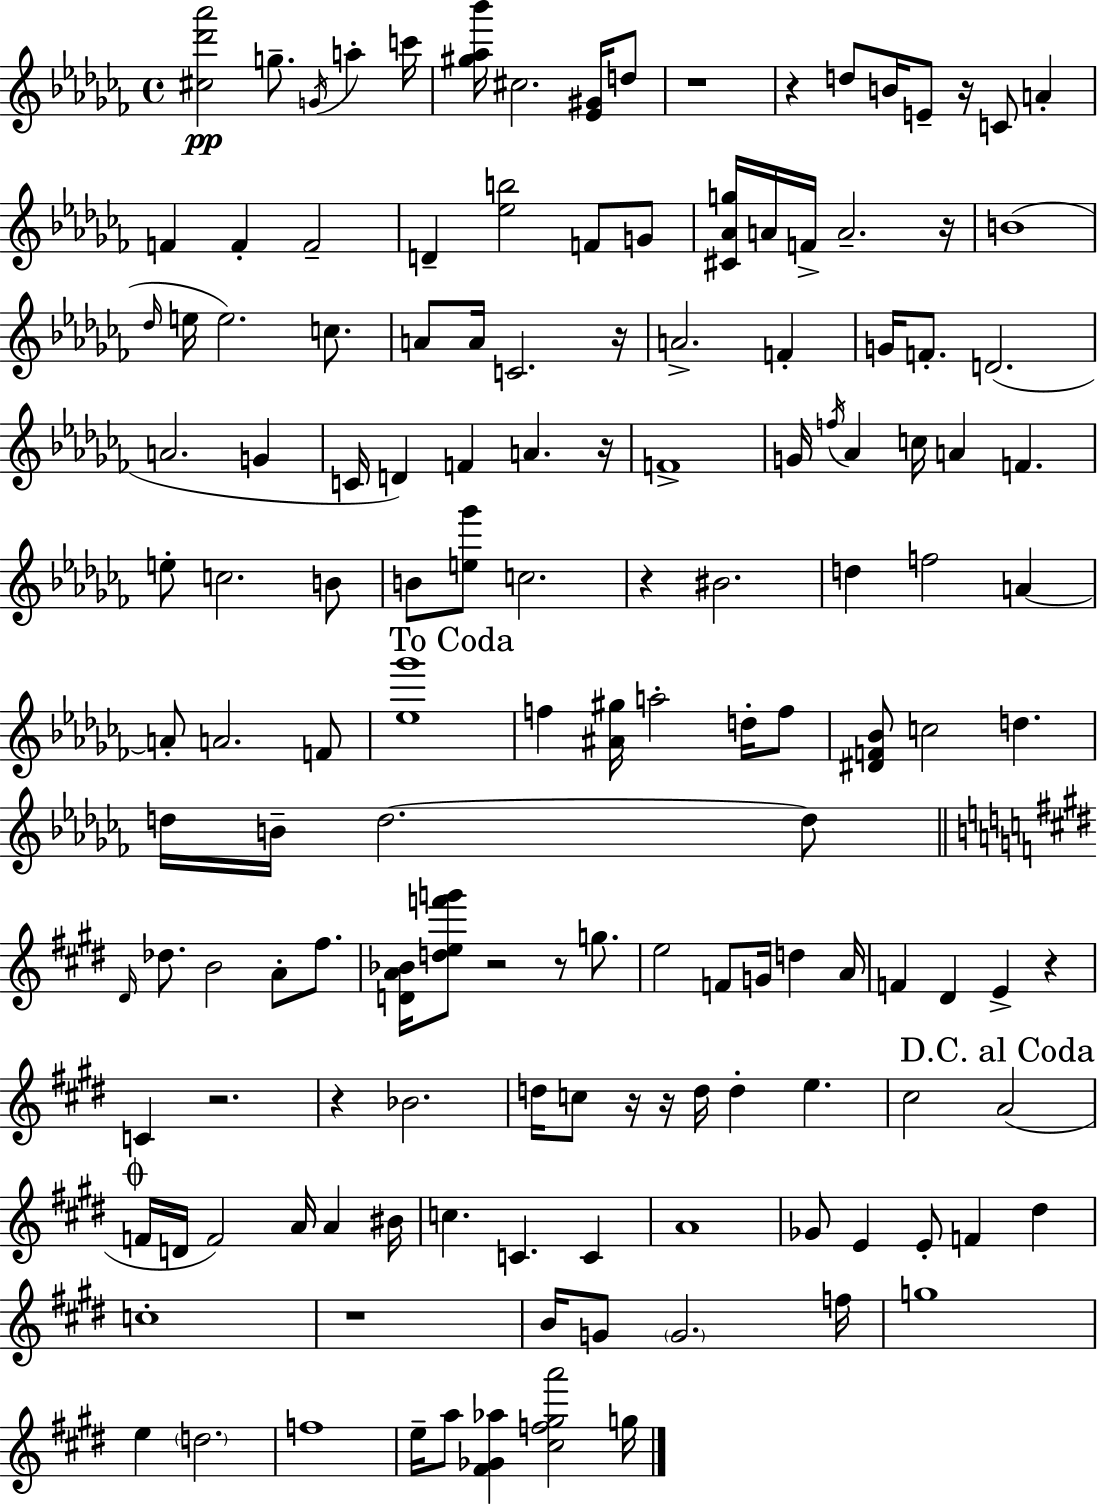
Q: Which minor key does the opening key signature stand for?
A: Ab minor